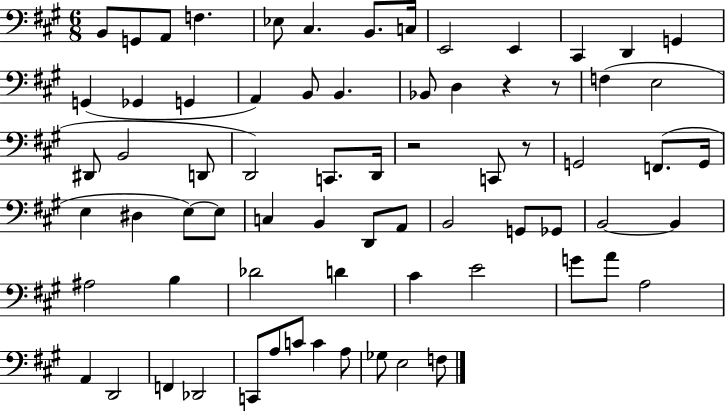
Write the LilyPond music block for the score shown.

{
  \clef bass
  \numericTimeSignature
  \time 6/8
  \key a \major
  b,8 g,8 a,8 f4. | ees8 cis4. b,8. c16 | e,2 e,4 | cis,4 d,4 g,4 | \break g,4( ges,4 g,4 | a,4) b,8 b,4. | bes,8 d4 r4 r8 | f4( e2 | \break dis,8 b,2 d,8 | d,2) c,8. d,16 | r2 c,8 r8 | g,2 f,8.( g,16 | \break e4 dis4 e8~) e8 | c4 b,4 d,8 a,8 | b,2 g,8 ges,8 | b,2~ b,4 | \break ais2 b4 | des'2 d'4 | cis'4 e'2 | g'8 a'8 a2 | \break a,4 d,2 | f,4 des,2 | c,8 a8 c'8 c'4 a8 | ges8 e2 f8 | \break \bar "|."
}